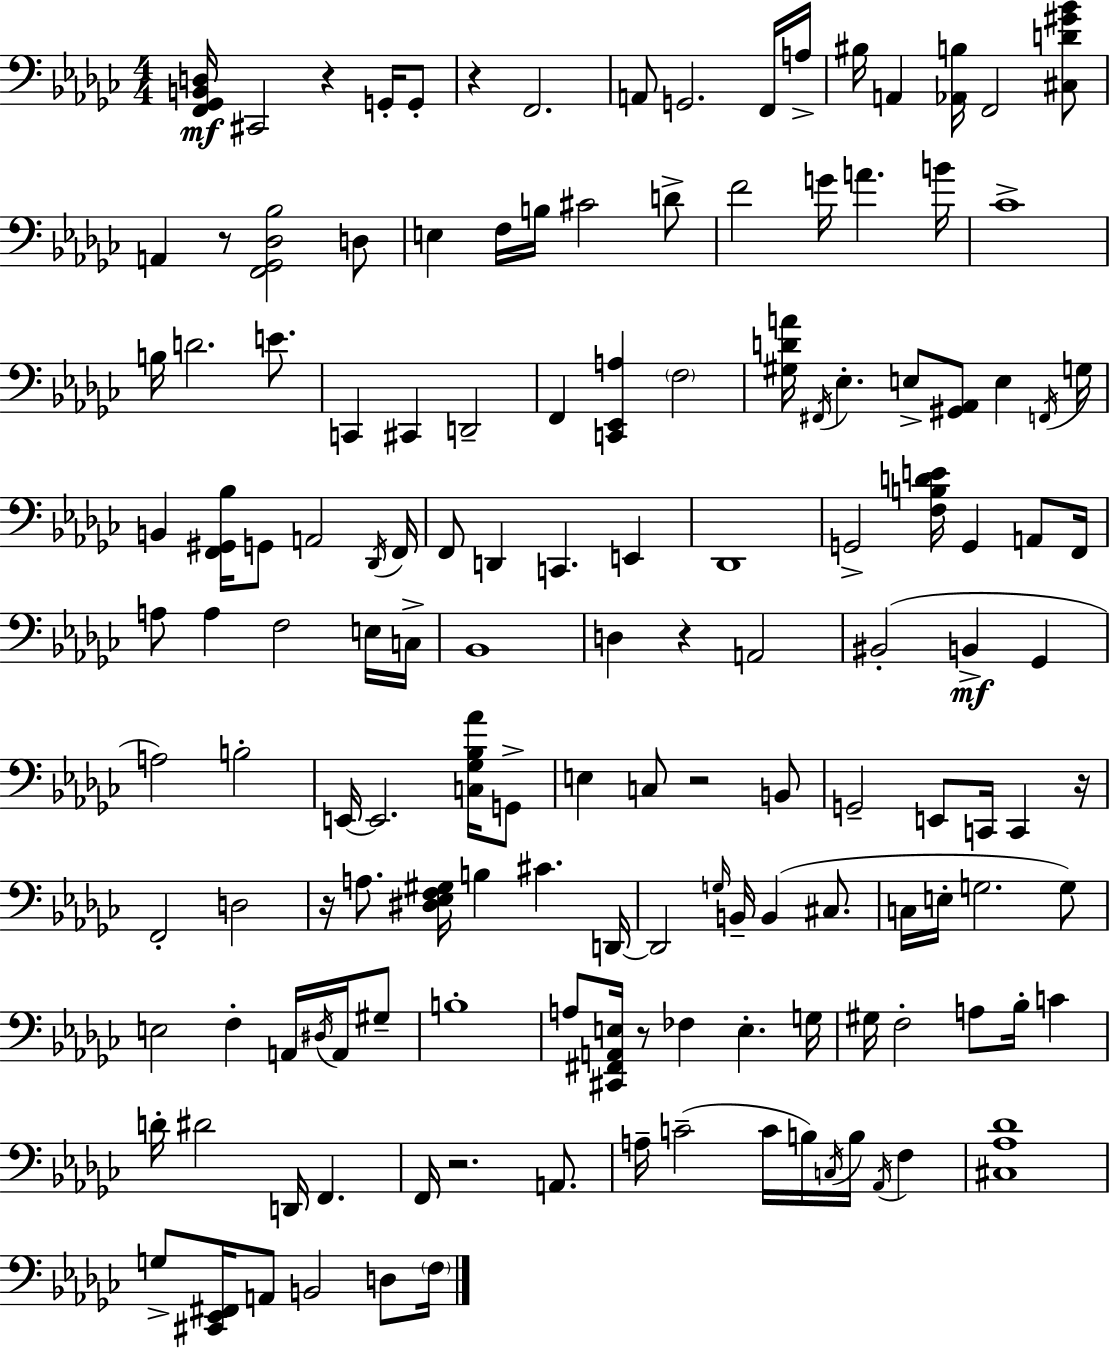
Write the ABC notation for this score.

X:1
T:
M:4/4
L:1/8
K:Ebm clef=bass
!mf![F,,G,,=B,,=D,]/2 ^C,,4 z2 .=G,,/2 .=G,, | z2 F,,6 | =A,, =G,,6 F,,/2 !accent!=A,/2 | ^B,/2 =A,,2 [_A,,=B,]/2 F,,4 [^C,=D^G_B] |
=A,,2 z [F,,G,,D,B,]4 =D, | =E,2 F,/2 =B,/2 ^C4 !accent!=D | F4 =G/2 =A3 =B/2 | !accent!C8 |
=B,/2 =D6 =E3/2 | =C,,2 ^C,,2 !tenuto!=D,,4 | F,,2 [=C,,E,,=A,]2 F,4 | [^G,=D=A]/2 {/^F,,/2} .E,3 !accent!=E, [^G,,_A,,] =E,2 {/=F,,/2} =G,/2 |
=B,,2 [F,,^G,,_B,]/2 =G,, =A,,4 {/D,,/2} F,,/2 | F,, =D,,2 =C,,3 =E,,2 | D,,8 | !accent!=G,,4 [F,=B,=D=E]/2 =G,,2 =A,, F,,/2 |
=A, =A,2 F,4 =E,/2 !accent!=C,/2 | B,,8 | =D,2 z2 =A,,4 | (.^B,,4 !mf!!accent!=B,,2 G,,2 |
=A,4) .=B,4 | =E,,/2- =E,,6 [=C,G,B,A]/2 !accent!=G,, | =E,2 =C, z4 =B,, | !tenuto!=G,,4 =E,, =C,,/2 =C,,2 z/2 |
.F,,4 =D,4 | z/2 =A,3/2 [^D,E,F,^G,]/2 =B,2 ^C3 =D,,/2- | =D,,4 {=G,/2} !tenuto!=B,,/2 (=B,,2 ^C,3/2 | =C,/2 .=E,/2 =G,6 =G,) |
=E,4 .F,2 =A,,/2 {/^D,/2} =A,,/2 !tenuto!^G, | .=B,8 | =A, [^C,,^F,,=A,,=E,]/2 z _F,2 .=E,3 =G,/2 | ^G,/2 .F,4 =A, .B,/2 =C2 |
.=D/2 ^D4 =D,,/2 F,,3 | F,,/2 z6 =A,,3/2 | !tenuto!=A,/2 (!tenuto!=C4 =C/2 =B,/2) {/=C,/2} =B,/2 {/_A,,/2} F,2 | [^C,A,D]8 |
!accent!=G, [^C,,E,,^F,,]/2 =A,, =B,,4 =D, =F,/2 |]